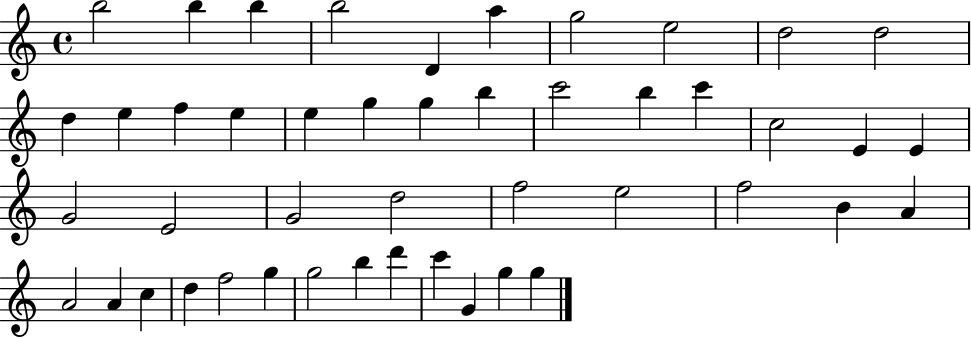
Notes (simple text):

B5/h B5/q B5/q B5/h D4/q A5/q G5/h E5/h D5/h D5/h D5/q E5/q F5/q E5/q E5/q G5/q G5/q B5/q C6/h B5/q C6/q C5/h E4/q E4/q G4/h E4/h G4/h D5/h F5/h E5/h F5/h B4/q A4/q A4/h A4/q C5/q D5/q F5/h G5/q G5/h B5/q D6/q C6/q G4/q G5/q G5/q